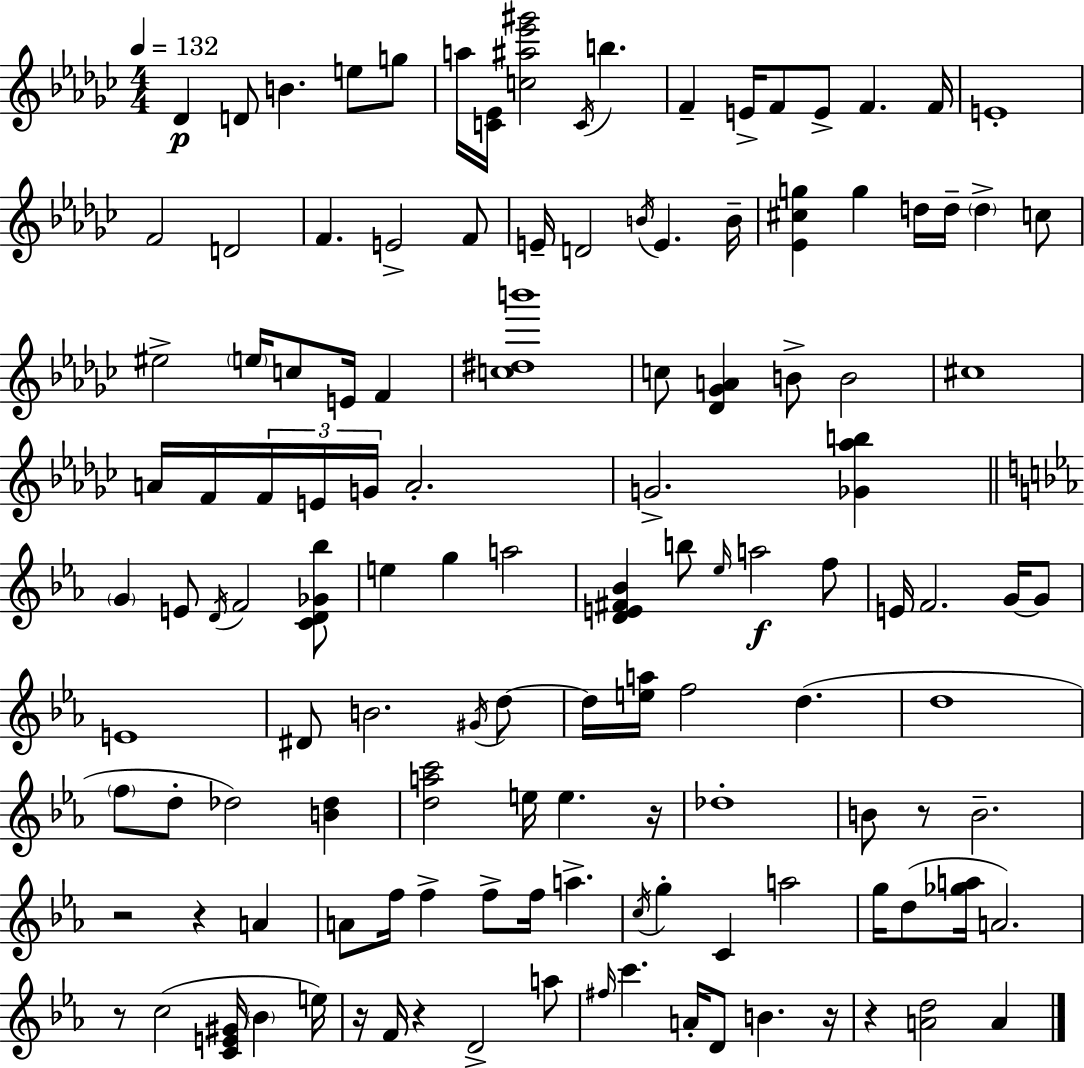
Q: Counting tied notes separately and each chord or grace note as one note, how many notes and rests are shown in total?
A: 127